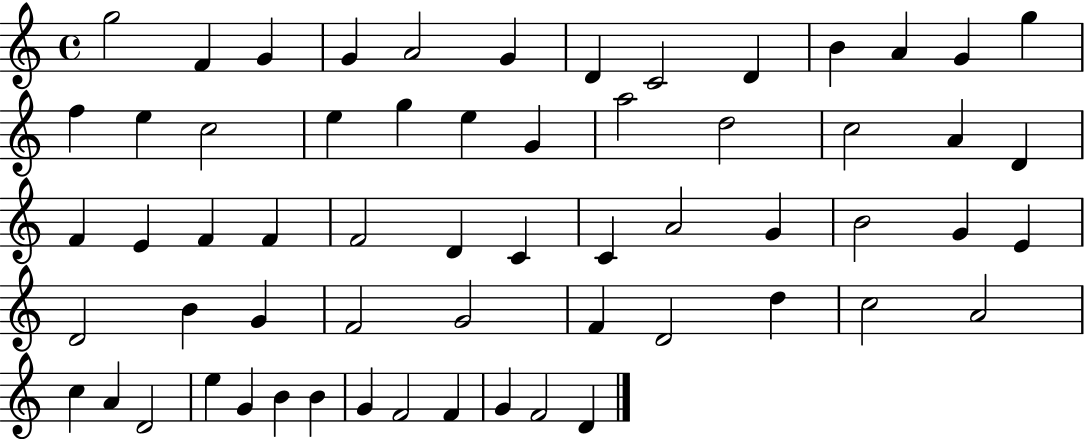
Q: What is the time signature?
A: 4/4